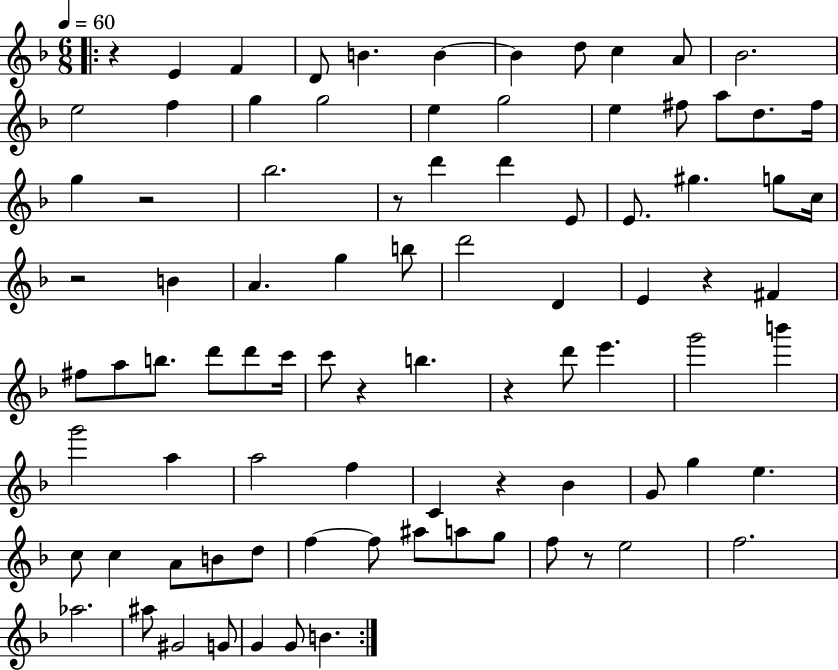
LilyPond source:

{
  \clef treble
  \numericTimeSignature
  \time 6/8
  \key f \major
  \tempo 4 = 60
  \repeat volta 2 { \bar ".|:" r4 e'4 f'4 | d'8 b'4. b'4~ | b'4 d''8 c''4 a'8 | bes'2. | \break e''2 f''4 | g''4 g''2 | e''4 g''2 | e''4 fis''8 a''8 d''8. fis''16 | \break g''4 r2 | bes''2. | r8 d'''4 d'''4 e'8 | e'8. gis''4. g''8 c''16 | \break r2 b'4 | a'4. g''4 b''8 | d'''2 d'4 | e'4 r4 fis'4 | \break fis''8 a''8 b''8. d'''8 d'''8 c'''16 | c'''8 r4 b''4. | r4 d'''8 e'''4. | g'''2 b'''4 | \break g'''2 a''4 | a''2 f''4 | c'4 r4 bes'4 | g'8 g''4 e''4. | \break c''8 c''4 a'8 b'8 d''8 | f''4~ f''8 ais''8 a''8 g''8 | f''8 r8 e''2 | f''2. | \break aes''2. | ais''8 gis'2 g'8 | g'4 g'8 b'4. | }
}